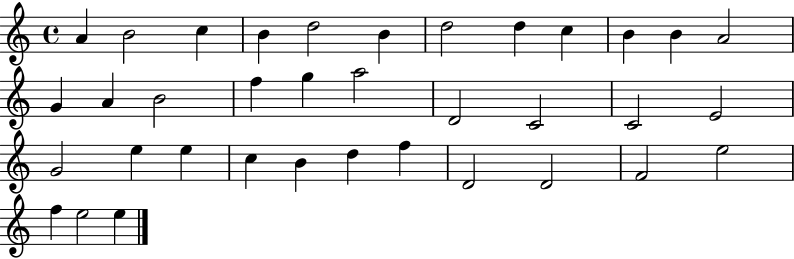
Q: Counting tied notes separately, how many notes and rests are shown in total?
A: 36